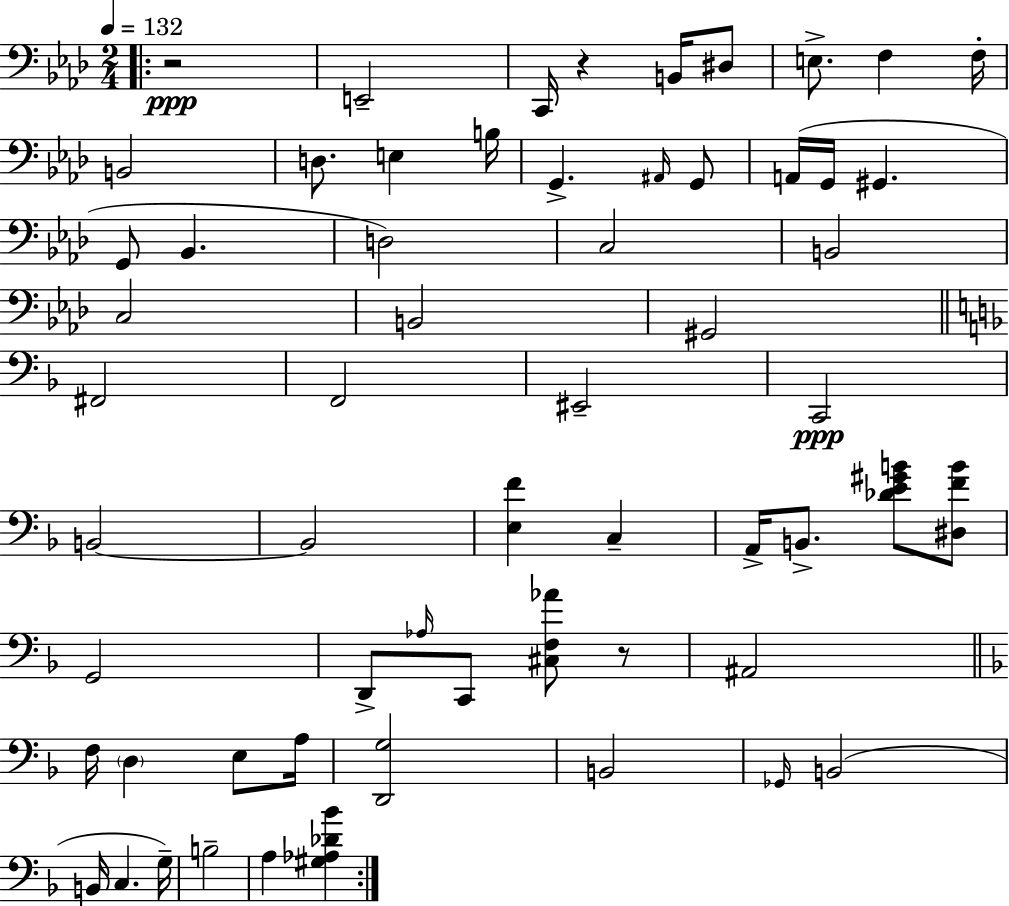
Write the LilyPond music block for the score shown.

{
  \clef bass
  \numericTimeSignature
  \time 2/4
  \key f \minor
  \tempo 4 = 132
  \repeat volta 2 { \bar ".|:" r2\ppp | e,2-- | c,16 r4 b,16 dis8 | e8.-> f4 f16-. | \break b,2 | d8. e4 b16 | g,4.-> \grace { ais,16 } g,8 | a,16( g,16 gis,4. | \break g,8 bes,4. | d2) | c2 | b,2 | \break c2 | b,2 | gis,2 | \bar "||" \break \key d \minor fis,2 | f,2 | eis,2-- | c,2\ppp | \break b,2~ | b,2 | <e f'>4 c4-- | a,16-> b,8.-> <des' e' gis' b'>8 <dis f' b'>8 | \break g,2 | d,8-> \grace { aes16 } c,8 <cis f aes'>8 r8 | ais,2 | \bar "||" \break \key f \major f16 \parenthesize d4 e8 a16 | <d, g>2 | b,2 | \grace { ges,16 }( b,2 | \break b,16 c4. g16--) | b2-- | a4 <gis aes des' bes'>4 | }
}